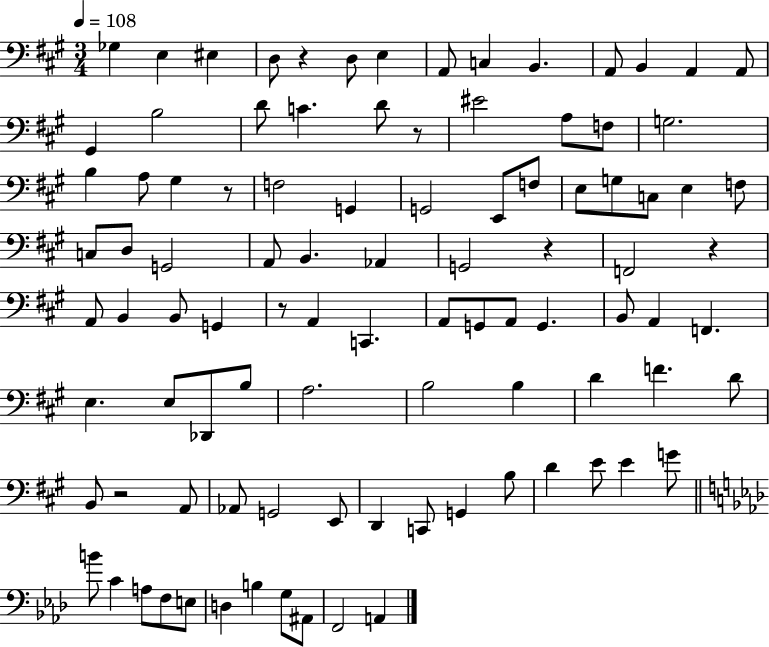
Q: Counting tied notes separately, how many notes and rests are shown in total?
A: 97